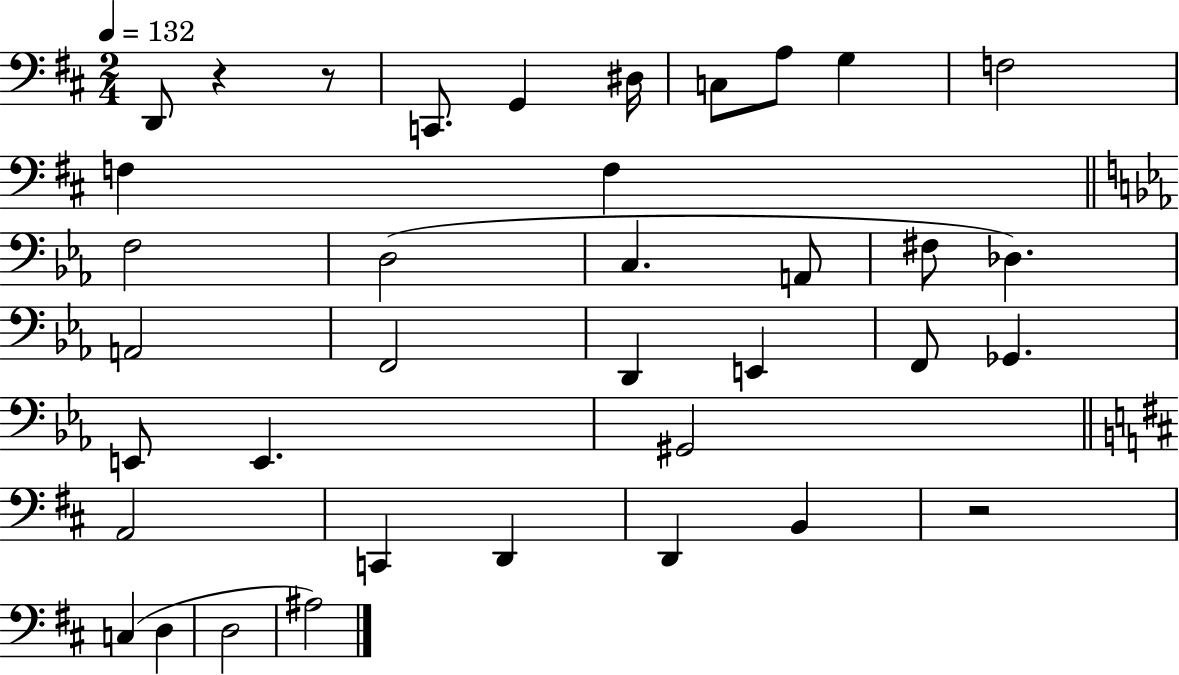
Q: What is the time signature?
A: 2/4